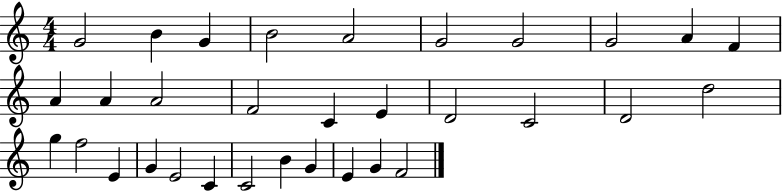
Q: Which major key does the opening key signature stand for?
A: C major